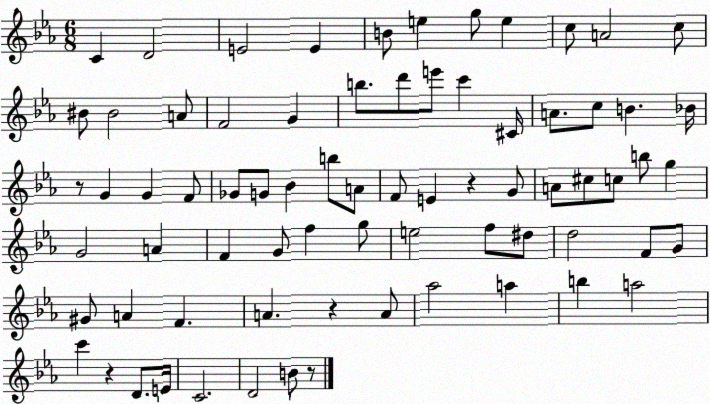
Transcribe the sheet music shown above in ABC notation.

X:1
T:
M:6/8
L:1/8
K:Eb
C2 D4 | =E4 =E2 | =B =e2 g =e2 | c =A4 c |
^B ^B4 =A | F4 G2 | =b3/2 d' =e' c'2 ^C/2 | =A3/2 c =B3 _B/2 |
z G2 G2 F | _G =G B2 =b =A | F =E2 z2 G | =A ^c =c =b g2 |
G4 =A2 | F2 G f2 g | =e4 f ^d | d4 F G |
^G =A2 F3 | =A3 z2 =A | a4 =a2 | =b2 =a4 |
c'2 z2 D3/2 =E/2 | C6 | D4 =B z |]